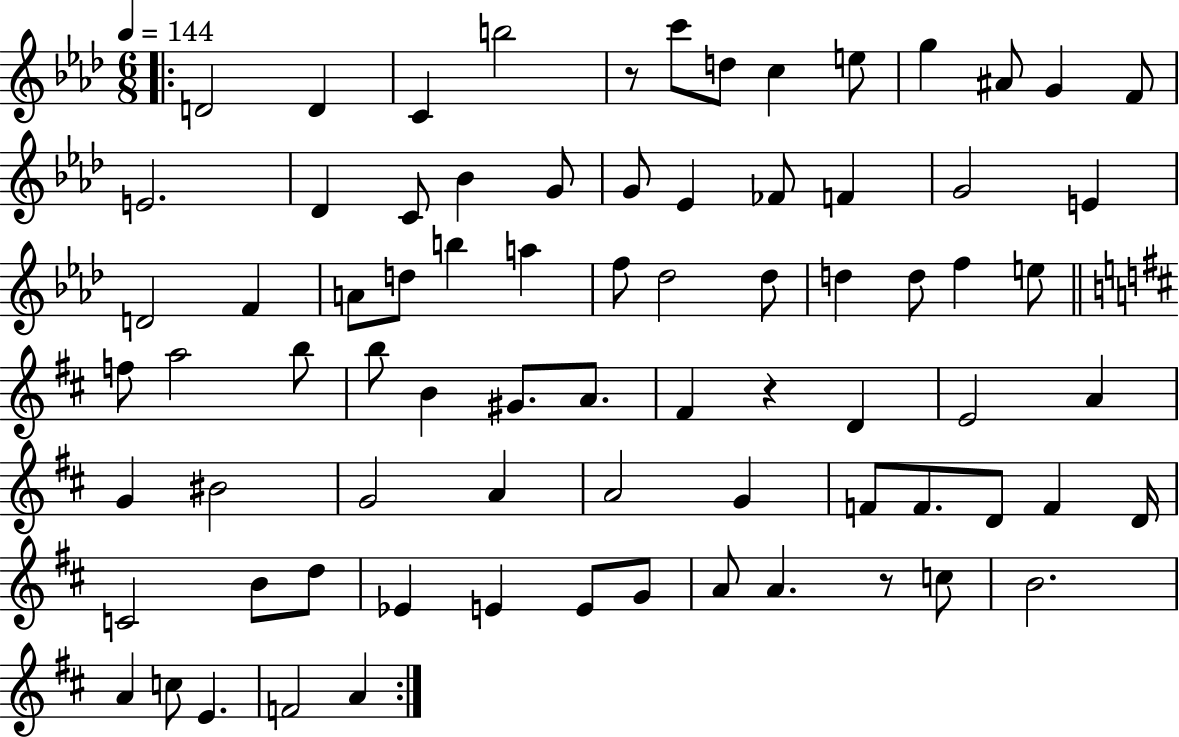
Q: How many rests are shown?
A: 3